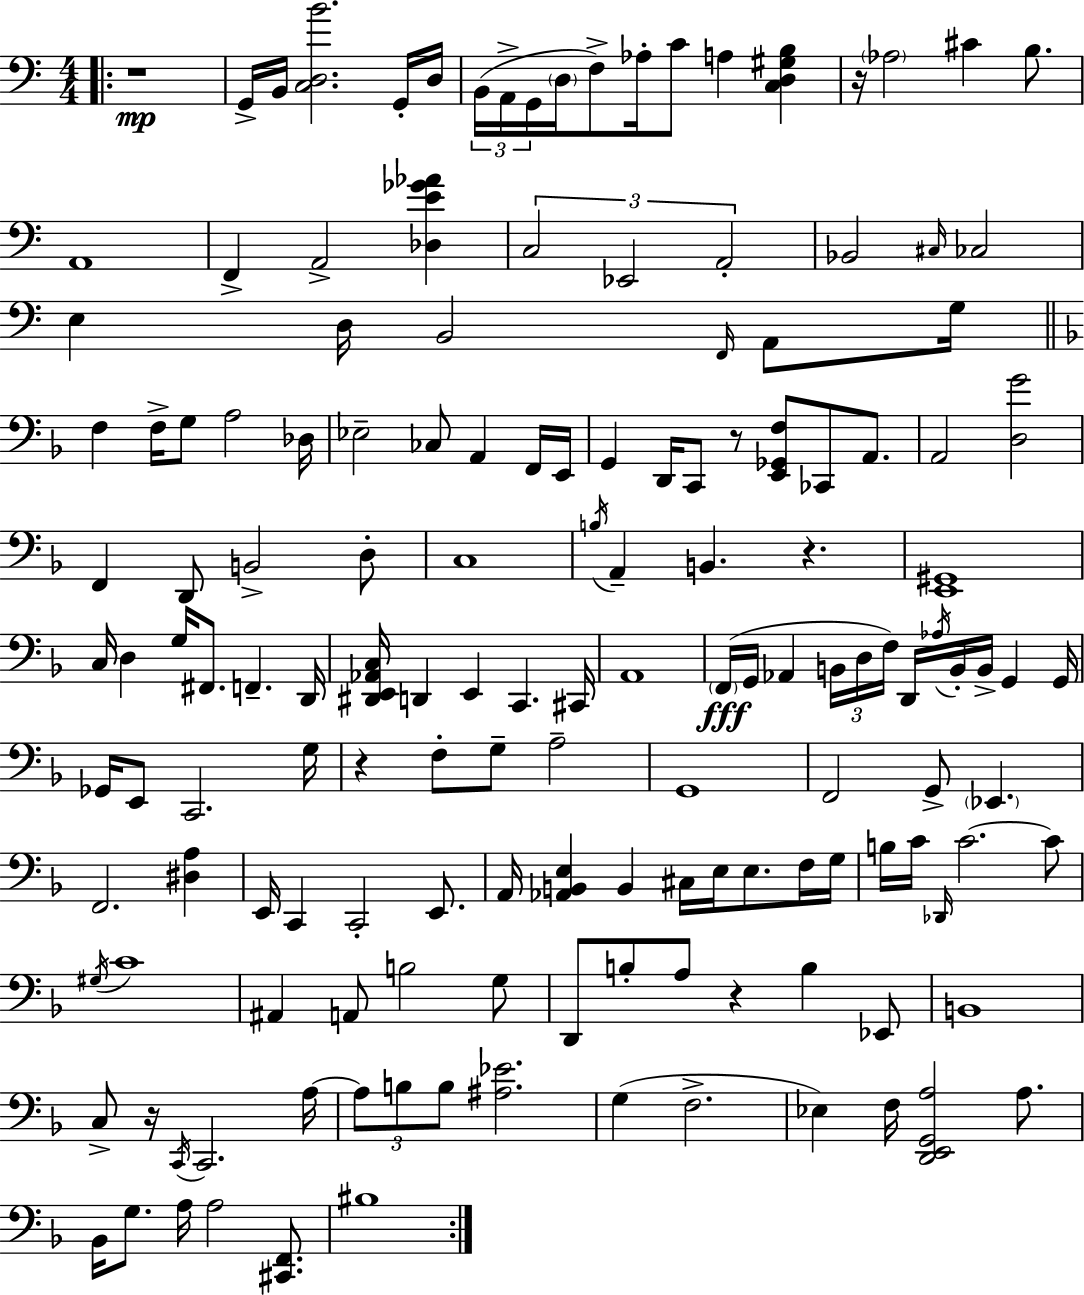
R/w G2/s B2/s [C3,D3,B4]/h. G2/s D3/s 3(B2/s A2/s G2/s) D3/s F3/e Ab3/s C4/e A3/q [C3,D3,G#3,B3]/q R/s Ab3/h C#4/q B3/e. A2/w F2/q A2/h [Db3,E4,Gb4,Ab4]/q 3(C3/h Eb2/h A2/h) Bb2/h {C#3/s} Cb3/h E3/q D3/s B2/h {F2/s} A2/e G3/s F3/q F3/s G3/e A3/h Db3/s Eb3/h Cb3/e A2/q F2/s E2/s G2/q D2/s C2/e R/e [E2,Gb2,F3]/e Cb2/e A2/e. A2/h [D3,G4]/h F2/q D2/e B2/h D3/e C3/w {B3/s} A2/q B2/q. R/q. [E2,G#2]/w C3/s D3/q G3/s F#2/e. F2/q. D2/s [D#2,E2,Ab2,C3]/s D2/q E2/q C2/q. C#2/s A2/w F2/s G2/s Ab2/q 3(B2/s D3/s F3/s) D2/s {Ab3/s} B2/s B2/s G2/q G2/s Gb2/s E2/e C2/h. G3/s R/q F3/e G3/e A3/h G2/w F2/h G2/e Eb2/q. F2/h. [D#3,A3]/q E2/s C2/q C2/h E2/e. A2/s [Ab2,B2,E3]/q B2/q C#3/s E3/s E3/e. F3/s G3/s B3/s C4/s {Db2/s} C4/h. C4/e {G#3/s} C4/w A#2/q A2/e B3/h G3/e D2/e B3/e A3/e R/q B3/q Eb2/e B2/w C3/e R/s {C2/s} C2/h. A3/s 3(A3/e B3/e B3/e) [A#3,Eb4]/h. G3/q F3/h. Eb3/q F3/s [D2,E2,G2,A3]/h A3/e. Bb2/s G3/e. A3/s A3/h [C#2,F2]/e. B#3/w